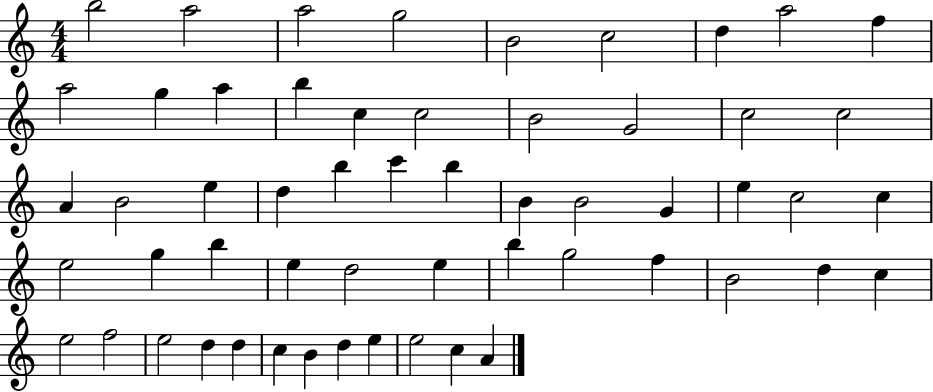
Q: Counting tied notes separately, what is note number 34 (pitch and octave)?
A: G5